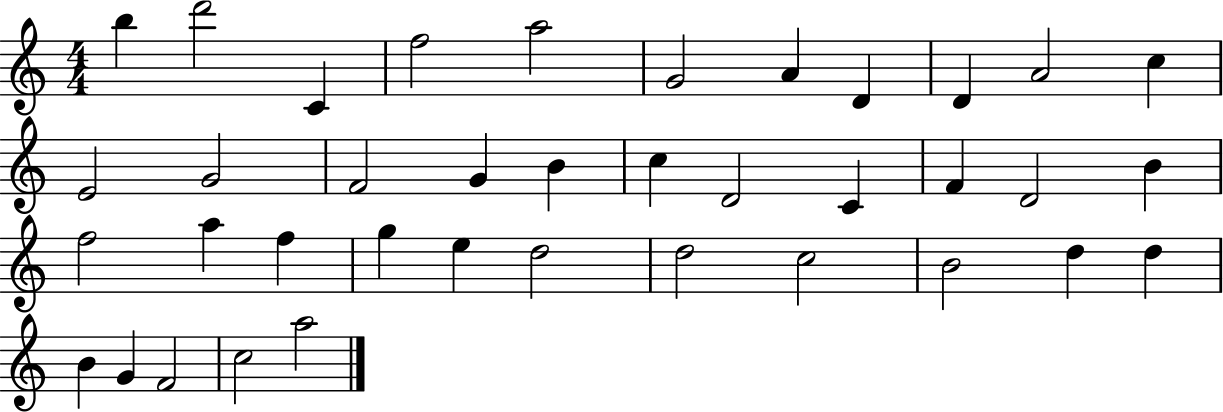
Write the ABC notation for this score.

X:1
T:
M:4/4
L:1/8
K:C
b2 d'4 C2 | f4 a4 | G4 A2 D2 | D2 A4 c2 |
E4 G4 | F4 G2 B2 | c2 D4 C2 | F2 D4 B2 |
f4 a2 f2 | g2 e2 d4 | d4 c4 | B4 d2 d2 |
B2 G2 F4 | c4 a4 |]